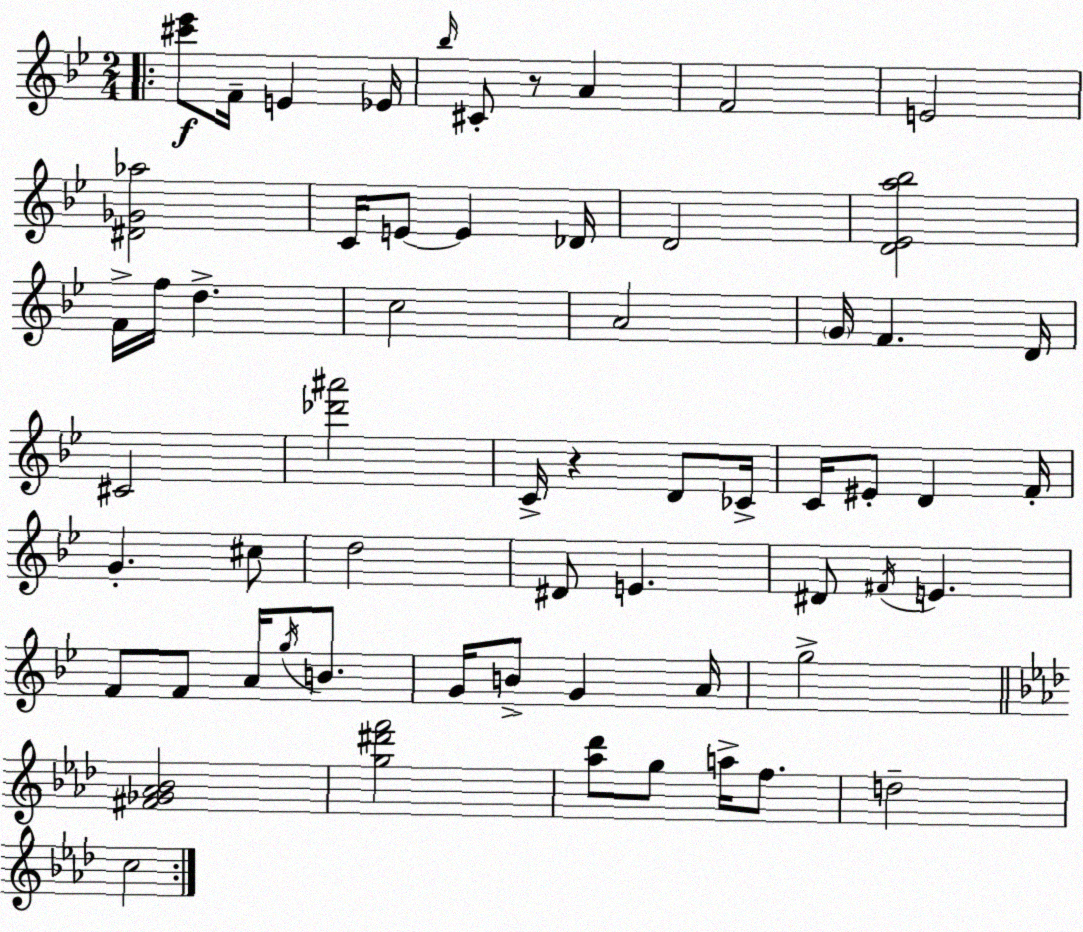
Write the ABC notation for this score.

X:1
T:
M:2/4
L:1/8
K:Gm
|: !f![^c'e'] !tenuto!F/2 =E2 _E/2 | {b/2} .^C z A2 | F4 | =E4 |
[^D_G_a]4 | C/2 =E- =E2 _D/2 | D4 | [DEab]4 |
!accent!F/2 f/2 !accent!d3 | c4 | A4 | G/2 F3 D/2 |
^C4 | [_d'^a']4 | !accent!C/2 z2 D !accent!_C/2 | C/2 .^E D2 .F/2 |
.G3 ^c | d4 | ^D =E3 | ^D {/^F/2} =E3 |
F F A/2 {/g/2} =B3/2 | G/2 !accent!=B G2 A/2 | !accent!g4 ||
K:Fm
[^F_GAB]4 | [g^d'f']4 | [ad'] g !accent!=a/2 f3/2 | !tenuto!=d4 |
c4 :|